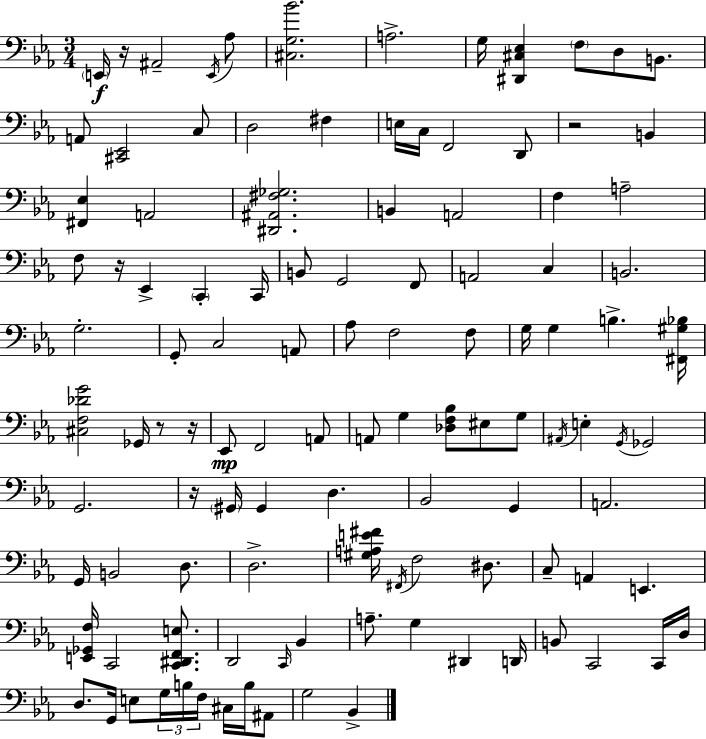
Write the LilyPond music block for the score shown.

{
  \clef bass
  \numericTimeSignature
  \time 3/4
  \key ees \major
  \parenthesize e,16\f r16 ais,2-- \acciaccatura { e,16 } aes8 | <cis g bes'>2. | a2.-> | g16 <dis, cis ees>4 \parenthesize f8 d8 b,8. | \break a,8 <cis, ees,>2 c8 | d2 fis4 | e16 c16 f,2 d,8 | r2 b,4 | \break <fis, ees>4 a,2 | <dis, ais, fis ges>2. | b,4 a,2 | f4 a2-- | \break f8 r16 ees,4-> \parenthesize c,4-. c,16 | b,8 g,2 f,8 | a,2 c4 | b,2. | \break g2.-. | g,8-. c2 a,8 | aes8 f2 f8 | g16 g4 b4.-> <fis, gis bes>16 | \break <cis f des' g'>2 ges,16 r8 r16 | ees,8\mp f,2 a,8 | a,8 g4 <des f bes>8 eis8 g8 | \acciaccatura { ais,16 } e4-. \acciaccatura { g,16 } ges,2 | \break g,2. | r16 \parenthesize gis,16 gis,4 d4. | bes,2 g,4 | a,2. | \break g,16 b,2 d8. | d2.-> | <gis a e' fis'>16 \acciaccatura { fis,16 } f2 dis8. | c8-- a,4 e,4. | \break <e, ges, f>16 c,2 <c, dis, f, e>8. | d,2 \grace { c,16 } bes,4 | a8.-- g4 dis,4 d,16 | b,8 c,2 c,16 d16 | \break d8. g,16 e8 \tuplet 3/2 { g16 b16 f16 } cis16 b16 ais,8 | g2 bes,4-> | \bar "|."
}